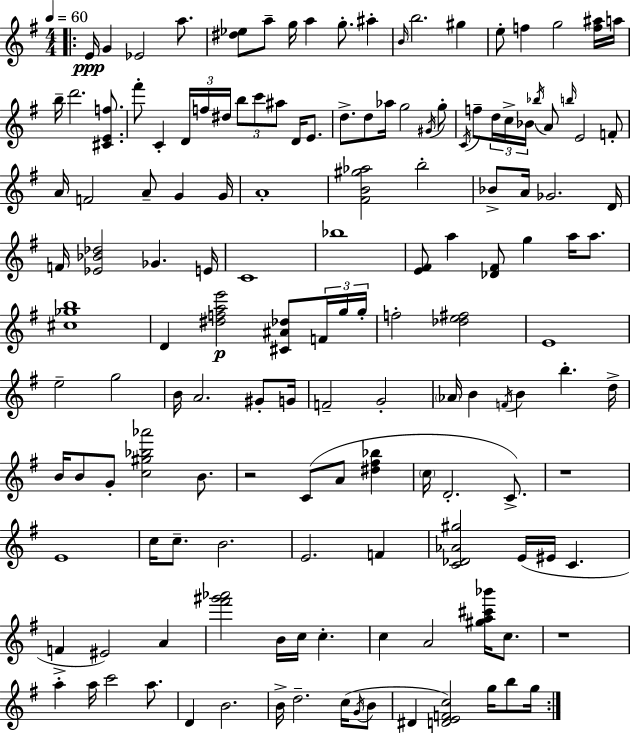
{
  \clef treble
  \numericTimeSignature
  \time 4/4
  \key g \major
  \tempo 4 = 60
  \repeat volta 2 { \bar ".|:" e'16\ppp g'4 ees'2 a''8. | <dis'' ees''>8 a''8-- g''16 a''4 g''8.-. ais''4-. | \grace { b'16 } b''2. gis''4 | e''8-. f''4 g''2 <f'' ais''>16 a''16 | \break b''16-- d'''2. <cis' e' f''>8. | fis'''8-. c'4-. \tuplet 3/2 { d'16 f''16 dis''16 } \tuplet 3/2 { b''8 c'''8 ais''8 } d'16 e'8. | d''8.-> d''8 aes''16 g''2 \acciaccatura { gis'16 } g''8-. | \acciaccatura { c'16 } f''8-- \tuplet 3/2 { d''16 c''16-> bes'16 } \acciaccatura { bes''16 } a'8 \grace { b''16 } e'2 f'8-. | \break a'16 f'2 a'8-- g'4 g'16 | a'1-. | <fis' b' gis'' aes''>2 b''2-. | bes'8-> a'16 ges'2. d'16 | \break f'16 <ees' bes' des''>2 ges'4. e'16 | c'1 | bes''1 | <e' fis'>8 a''4 <des' fis'>8 g''4 a''16 a''8. | \break <cis'' ges'' b''>1 | d'4 <dis'' f'' a'' e'''>2\p <cis' ais' des''>8 \tuplet 3/2 { f'16 g''16 g''16-. } | f''2-. <des'' e'' fis''>2 | e'1 | \break e''2-- g''2 | b'16 a'2. gis'8-. g'16 | f'2-- g'2-. | \parenthesize aes'16 b'4 \acciaccatura { f'16 } b'4 b''4.-. d''16-> | \break b'16 b'8 g'8-. <c'' gis'' bes'' aes'''>2 b'8. | r2 c'8( a'8 <dis'' fis'' bes''>4 | \parenthesize c''16 d'2.-. c'8.->) | r1 | \break e'1 | c''16 c''8.-- b'2. | e'2. f'4 | <c' des' aes' gis''>2 e'16( eis'16 c'4. | \break f'4-> eis'2) a'4 | <fis''' gis''' aes'''>2 b'16 c''16 c''4.-. | c''4 a'2 <gis'' a'' cis''' bes'''>16 c''8. | r1 | \break a''4-. a''16 c'''2 a''8. | d'4 b'2. | b'16-> d''2.-- c''16( \acciaccatura { g'16 } b'8 | dis'4 <d' e' f' c''>2) g''16 b''8 g''16 | \break }
}